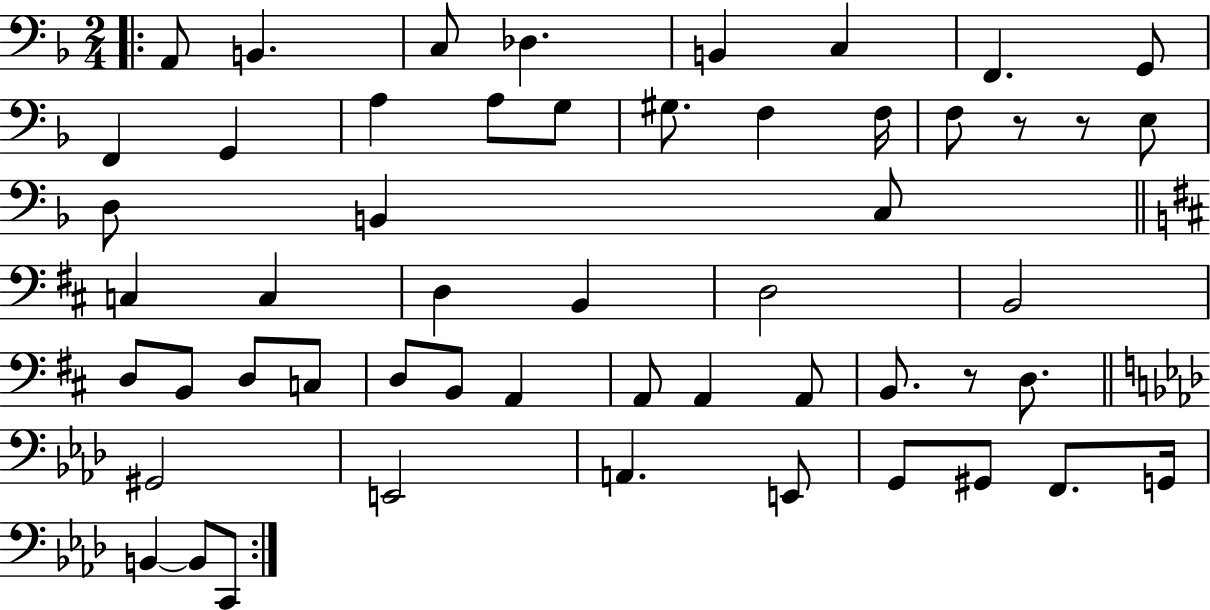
A2/e B2/q. C3/e Db3/q. B2/q C3/q F2/q. G2/e F2/q G2/q A3/q A3/e G3/e G#3/e. F3/q F3/s F3/e R/e R/e E3/e D3/e B2/q C3/e C3/q C3/q D3/q B2/q D3/h B2/h D3/e B2/e D3/e C3/e D3/e B2/e A2/q A2/e A2/q A2/e B2/e. R/e D3/e. G#2/h E2/h A2/q. E2/e G2/e G#2/e F2/e. G2/s B2/q B2/e C2/e